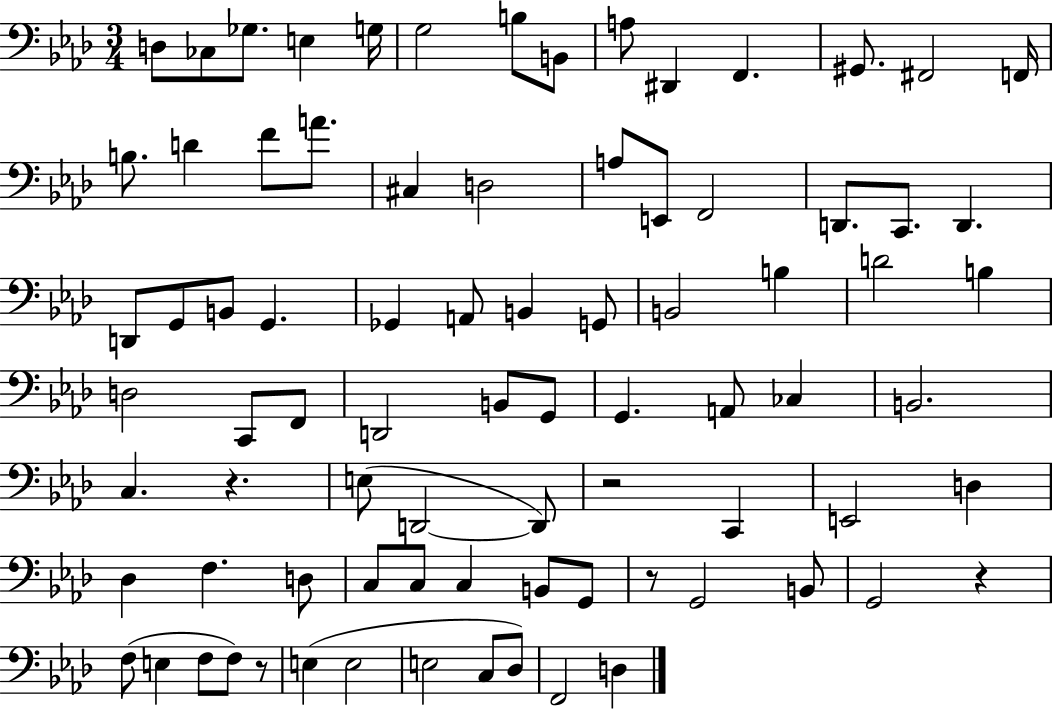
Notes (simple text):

D3/e Cb3/e Gb3/e. E3/q G3/s G3/h B3/e B2/e A3/e D#2/q F2/q. G#2/e. F#2/h F2/s B3/e. D4/q F4/e A4/e. C#3/q D3/h A3/e E2/e F2/h D2/e. C2/e. D2/q. D2/e G2/e B2/e G2/q. Gb2/q A2/e B2/q G2/e B2/h B3/q D4/h B3/q D3/h C2/e F2/e D2/h B2/e G2/e G2/q. A2/e Cb3/q B2/h. C3/q. R/q. E3/e D2/h D2/e R/h C2/q E2/h D3/q Db3/q F3/q. D3/e C3/e C3/e C3/q B2/e G2/e R/e G2/h B2/e G2/h R/q F3/e E3/q F3/e F3/e R/e E3/q E3/h E3/h C3/e Db3/e F2/h D3/q